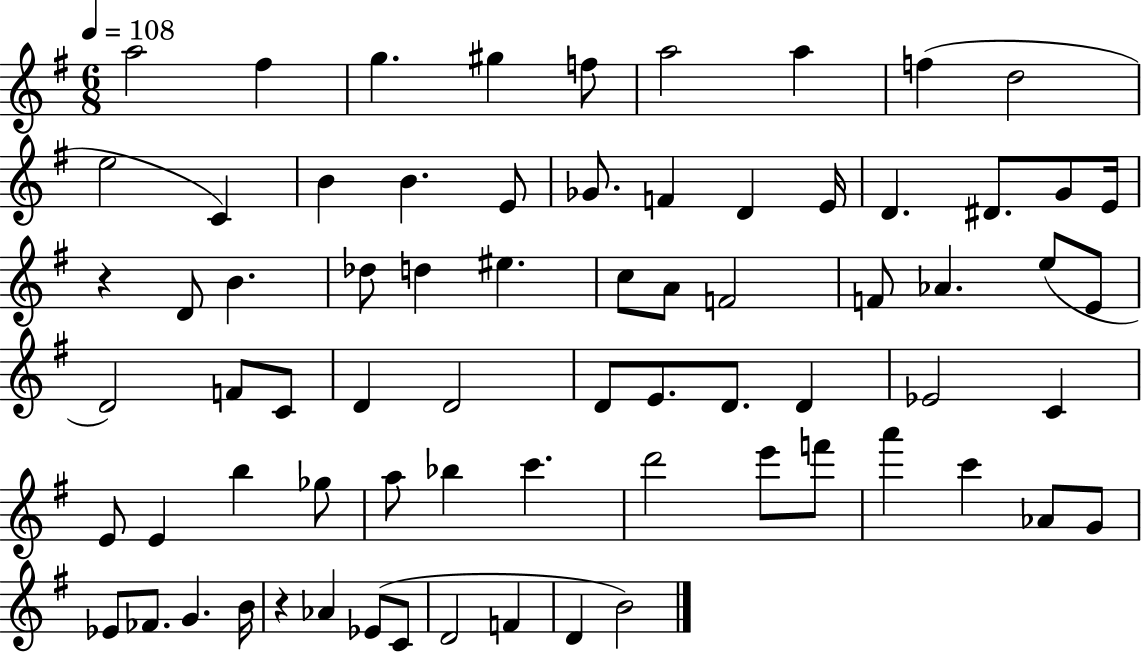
A5/h F#5/q G5/q. G#5/q F5/e A5/h A5/q F5/q D5/h E5/h C4/q B4/q B4/q. E4/e Gb4/e. F4/q D4/q E4/s D4/q. D#4/e. G4/e E4/s R/q D4/e B4/q. Db5/e D5/q E#5/q. C5/e A4/e F4/h F4/e Ab4/q. E5/e E4/e D4/h F4/e C4/e D4/q D4/h D4/e E4/e. D4/e. D4/q Eb4/h C4/q E4/e E4/q B5/q Gb5/e A5/e Bb5/q C6/q. D6/h E6/e F6/e A6/q C6/q Ab4/e G4/e Eb4/e Fb4/e. G4/q. B4/s R/q Ab4/q Eb4/e C4/e D4/h F4/q D4/q B4/h